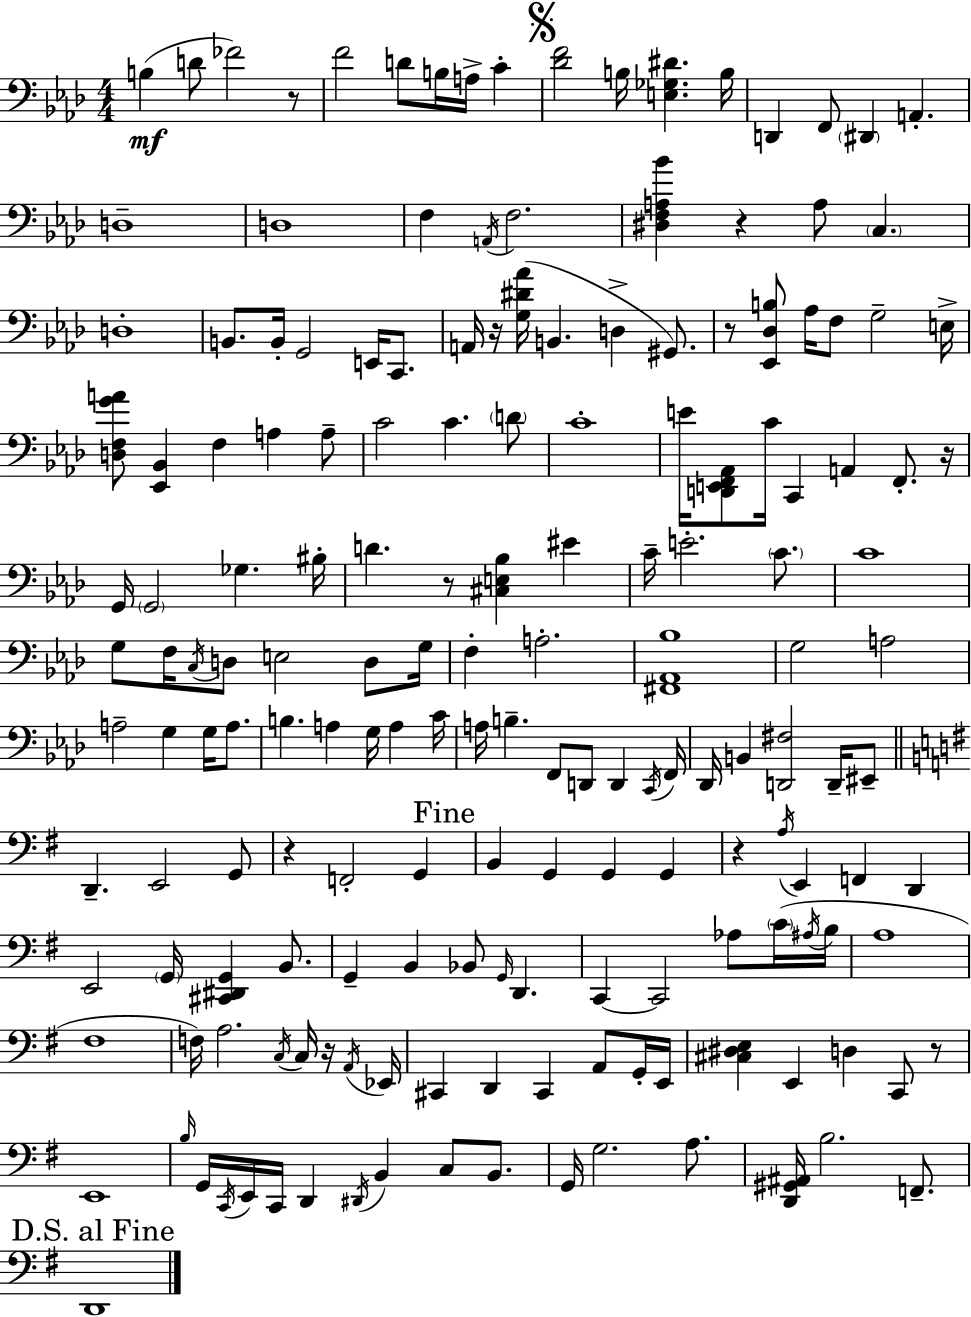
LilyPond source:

{
  \clef bass
  \numericTimeSignature
  \time 4/4
  \key aes \major
  b4(\mf d'8 fes'2) r8 | f'2 d'8 b16 a16-> c'4-. | \mark \markup { \musicglyph "scripts.segno" } <des' f'>2 b16 <e ges dis'>4. b16 | d,4 f,8 \parenthesize dis,4 a,4.-. | \break d1-- | d1 | f4 \acciaccatura { a,16 } f2. | <dis f a bes'>4 r4 a8 \parenthesize c4. | \break d1-. | b,8. b,16-. g,2 e,16 c,8. | a,16 r16 <g dis' aes'>16( b,4. d4-> gis,8.) | r8 <ees, des b>8 aes16 f8 g2-- e16-> | \break <d f g' a'>8 <ees, bes,>4 f4 a4 a8-- | c'2 c'4. \parenthesize d'8 | c'1-. | e'16 <d, e, f, aes,>8 c'16 c,4 a,4 f,8.-. r16 | \break g,16 \parenthesize g,2 ges4. bis16-. | d'4. r8 <cis e bes>4 eis'4 | c'16-- e'2.-. \parenthesize c'8. | c'1 | \break g8 f16 \acciaccatura { c16 } d8 e2 d8 g16 | f4-. a2.-. | <fis, aes, bes>1 | g2 a2 | \break a2-- g4 g16 a8. | b4. a4 g16 a4 c'16 | a16 b4.-- f,8 d,8 d,4 \acciaccatura { c,16 } f,16 | des,16 b,4 <d, fis>2 d,16-- eis,8-- | \break \bar "||" \break \key g \major d,4.-- e,2 g,8 | r4 f,2-. g,4 | \once \override Score.RehearsalMark.break-visibility = #begin-of-line-invisible \once \override Score.RehearsalMark.self-alignment-X = #RIGHT \mark "Fine" b,4 g,4 g,4 g,4 | r4 \acciaccatura { a16 } e,4 f,4 d,4 | \break e,2 \parenthesize g,16 <cis, dis, g,>4 b,8. | g,4-- b,4 bes,8 \grace { g,16 } d,4. | c,4~ c,2 aes8 \parenthesize c'16( \acciaccatura { ais16 } b16 | a1 | \break fis1 | f16) a2. \acciaccatura { c16 } c16 r16 \acciaccatura { a,16 } ees,16 | cis,4 d,4 cis,4 a,8 g,16-. e,16 | <cis dis e>4 e,4 d4 c,8 r8 | \break e,1 | \grace { b16 } g,16 \acciaccatura { c,16 } e,16 c,16 d,4 \acciaccatura { dis,16 } b,4 c8 b,8. | g,16 g2. a8. | <d, gis, ais,>16 b2. f,8.-- | \break d,1 | \once \override Score.RehearsalMark.break-visibility = #begin-of-line-invisible \once \override Score.RehearsalMark.self-alignment-X = #RIGHT \mark "D.S. al Fine" \bar "|."
}